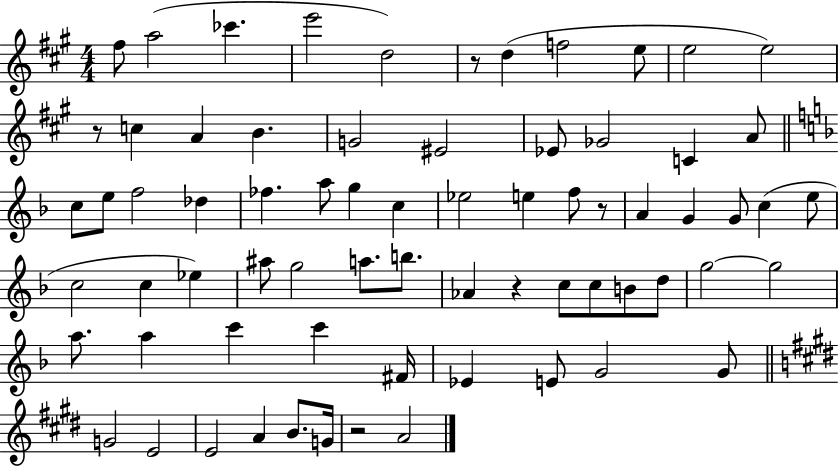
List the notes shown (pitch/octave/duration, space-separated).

F#5/e A5/h Cb6/q. E6/h D5/h R/e D5/q F5/h E5/e E5/h E5/h R/e C5/q A4/q B4/q. G4/h E#4/h Eb4/e Gb4/h C4/q A4/e C5/e E5/e F5/h Db5/q Fb5/q. A5/e G5/q C5/q Eb5/h E5/q F5/e R/e A4/q G4/q G4/e C5/q E5/e C5/h C5/q Eb5/q A#5/e G5/h A5/e. B5/e. Ab4/q R/q C5/e C5/e B4/e D5/e G5/h G5/h A5/e. A5/q C6/q C6/q F#4/s Eb4/q E4/e G4/h G4/e G4/h E4/h E4/h A4/q B4/e. G4/s R/h A4/h